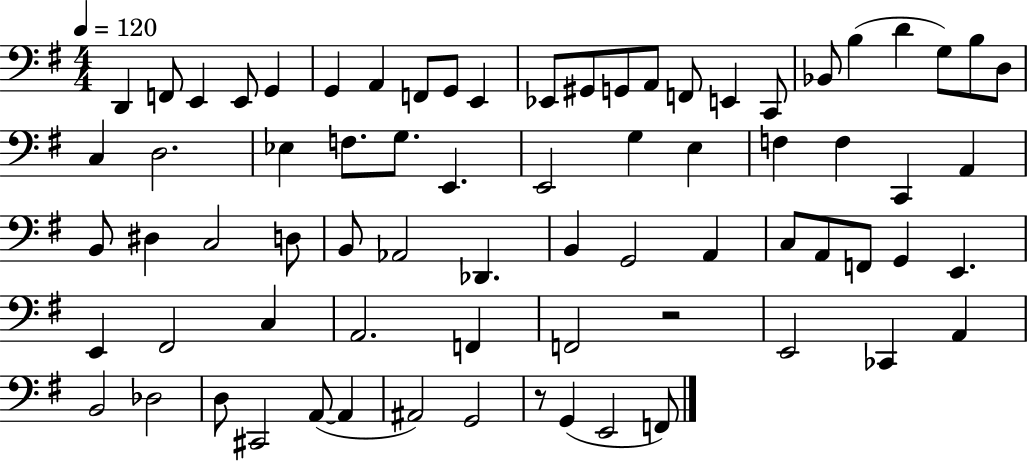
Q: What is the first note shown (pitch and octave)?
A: D2